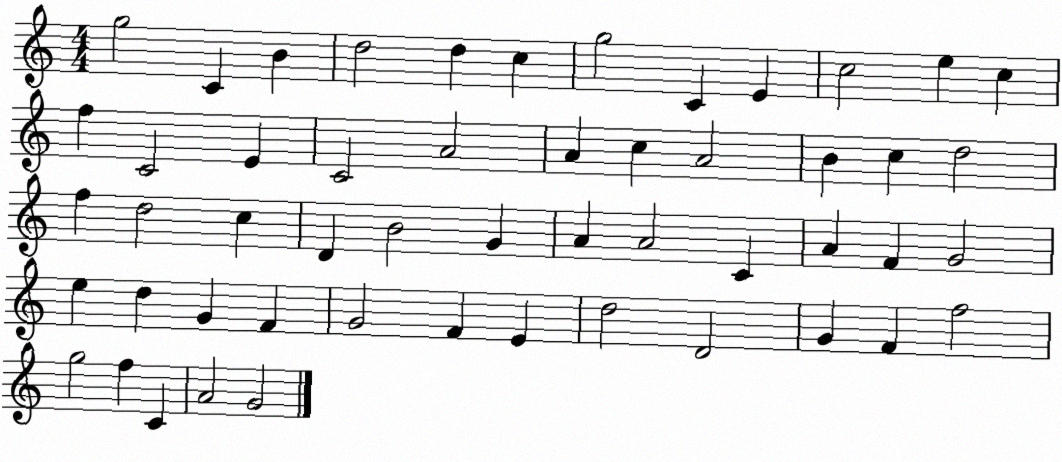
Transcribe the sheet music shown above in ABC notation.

X:1
T:
M:4/4
L:1/8
K:C
g4 C2 B2 | d4 d2 c2 | g4 C2 E2 | c4 e2 c2 |
f2 C4 E2 | C4 A4 | A2 c2 A4 | B2 c2 d4 |
f2 d4 c2 | D2 B4 G2 | A2 A4 C2 | A2 F2 G4 |
e2 d2 G2 F2 | G4 F2 E2 | d4 D4 | G2 F2 f4 |
g4 f2 C2 | A4 G4 |]